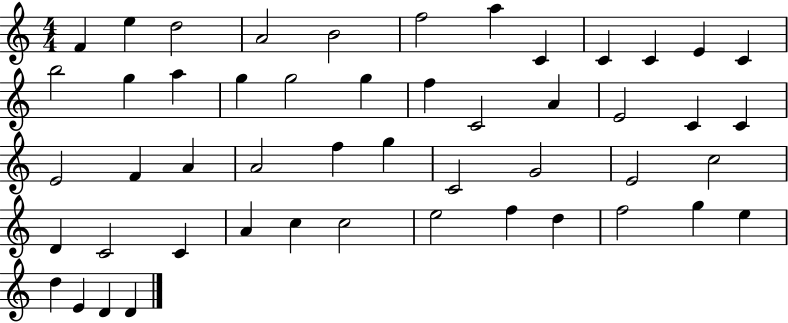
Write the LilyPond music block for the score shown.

{
  \clef treble
  \numericTimeSignature
  \time 4/4
  \key c \major
  f'4 e''4 d''2 | a'2 b'2 | f''2 a''4 c'4 | c'4 c'4 e'4 c'4 | \break b''2 g''4 a''4 | g''4 g''2 g''4 | f''4 c'2 a'4 | e'2 c'4 c'4 | \break e'2 f'4 a'4 | a'2 f''4 g''4 | c'2 g'2 | e'2 c''2 | \break d'4 c'2 c'4 | a'4 c''4 c''2 | e''2 f''4 d''4 | f''2 g''4 e''4 | \break d''4 e'4 d'4 d'4 | \bar "|."
}